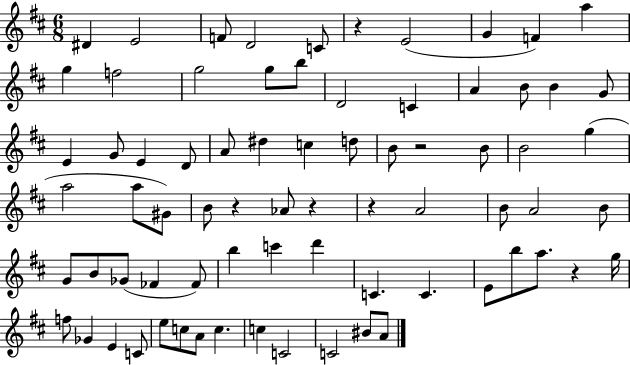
D#4/q E4/h F4/e D4/h C4/e R/q E4/h G4/q F4/q A5/q G5/q F5/h G5/h G5/e B5/e D4/h C4/q A4/q B4/e B4/q G4/e E4/q G4/e E4/q D4/e A4/e D#5/q C5/q D5/e B4/e R/h B4/e B4/h G5/q A5/h A5/e G#4/e B4/e R/q Ab4/e R/q R/q A4/h B4/e A4/h B4/e G4/e B4/e Gb4/e Fb4/q Fb4/e B5/q C6/q D6/q C4/q. C4/q. E4/e B5/e A5/e. R/q G5/s F5/e Gb4/q E4/q C4/e E5/e C5/e A4/e C5/q. C5/q C4/h C4/h B#4/e A4/e